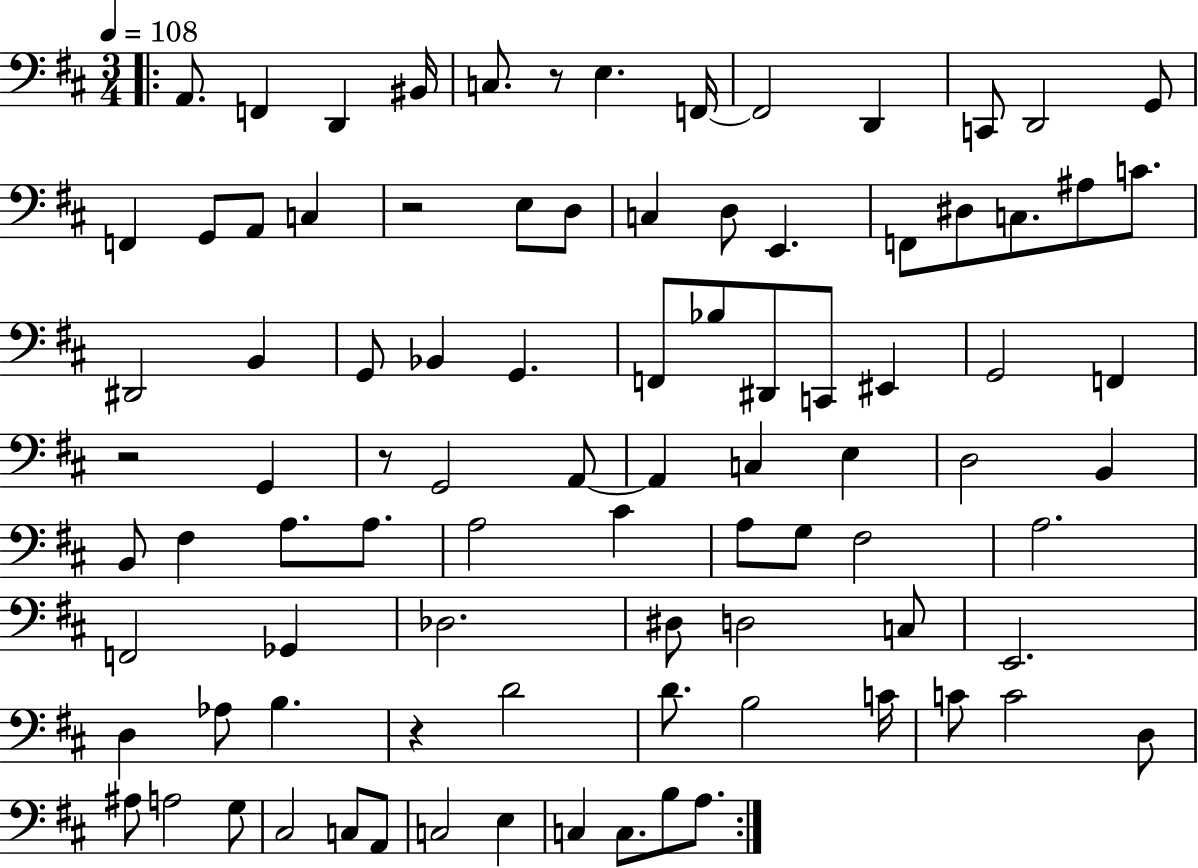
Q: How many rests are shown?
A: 5